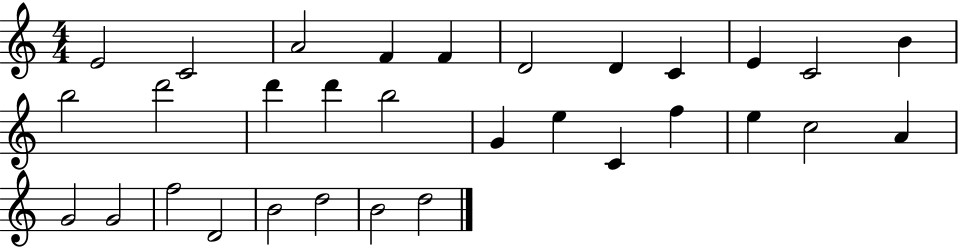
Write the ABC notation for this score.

X:1
T:
M:4/4
L:1/8
K:C
E4 C4 | A4 F2 F2 | D4 D2 C2 | E2 C4 B2 |
b4 d'4 | d'2 d'2 b4 | G2 e2 C2 f2 | e2 c4 A2 |
G4 G4 | f4 D4 | B4 d4 | B4 d4 |]